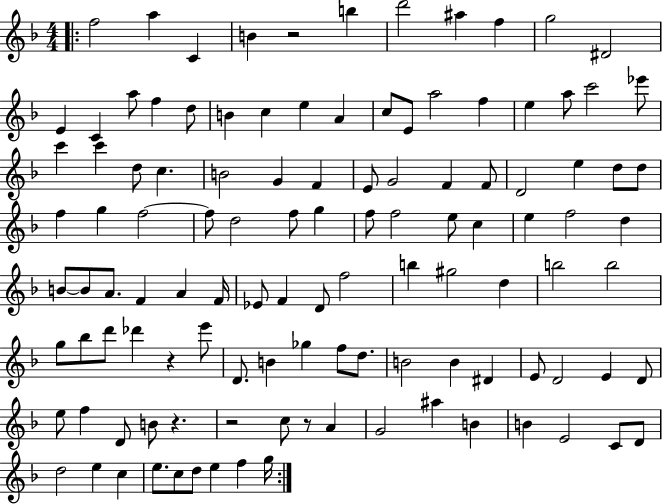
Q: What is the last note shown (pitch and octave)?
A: G5